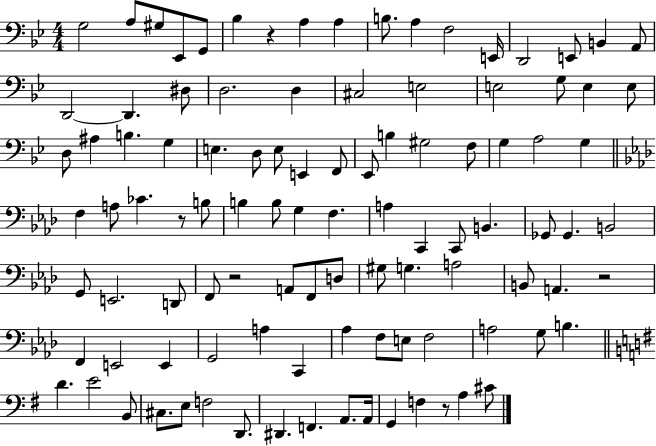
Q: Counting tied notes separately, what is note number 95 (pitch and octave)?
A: G2